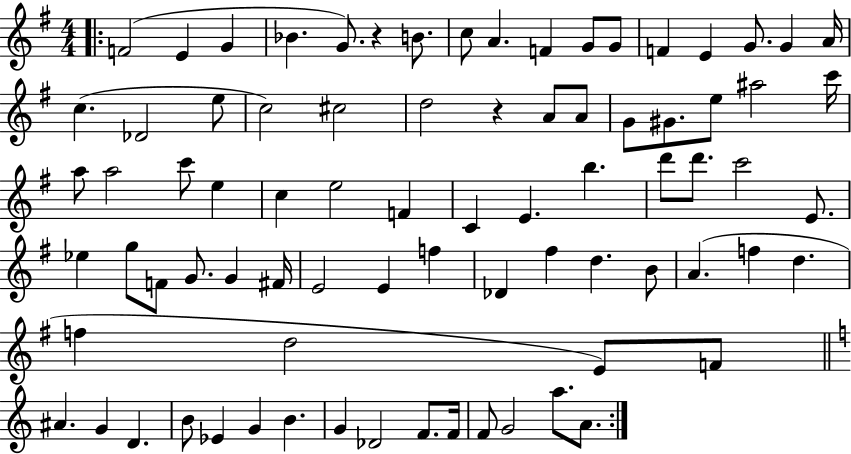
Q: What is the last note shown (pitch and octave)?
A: A4